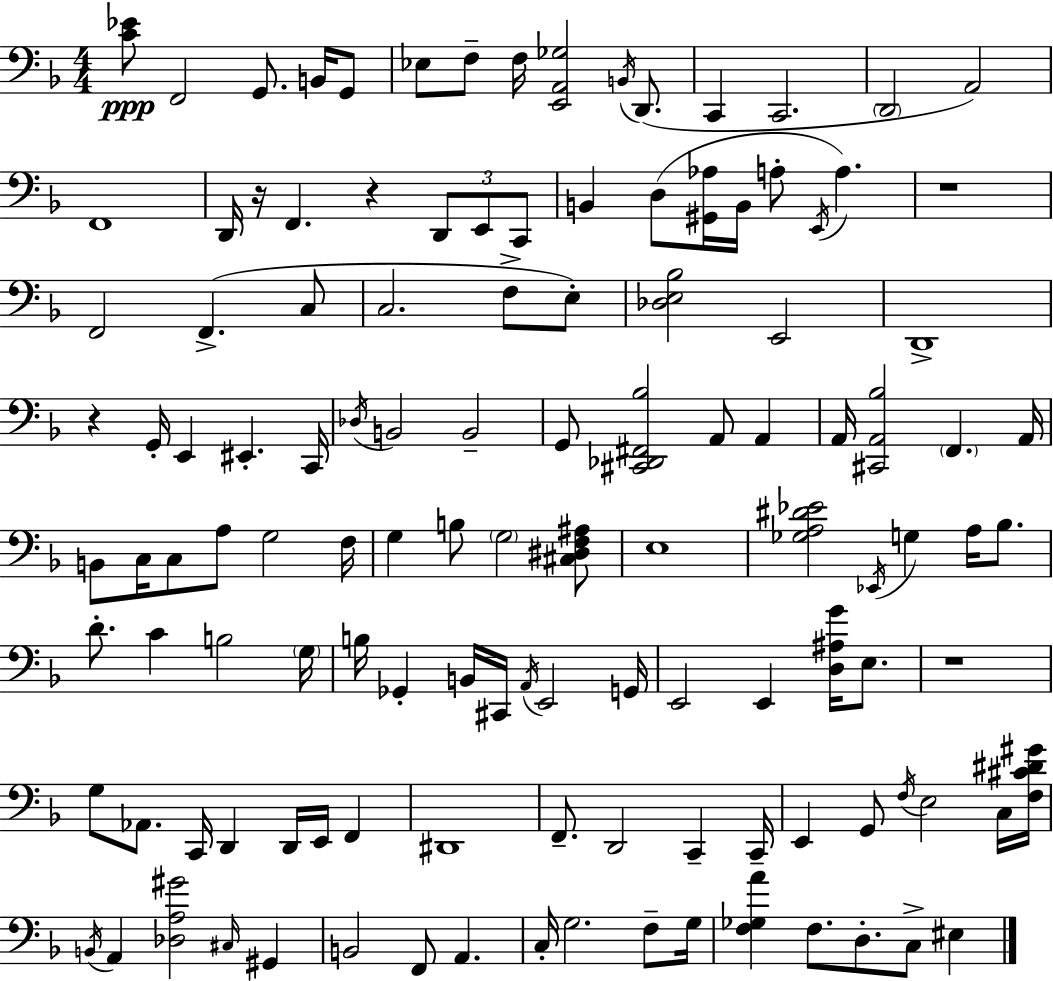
X:1
T:
M:4/4
L:1/8
K:Dm clef=bass
!ppp![C_E] F,,4 G,,3/2 =B,,/2 G,, | _E, !tenuto!F, F,/2 [=E,,A,,_G,]4 {/=B,,/2} (D,,3/2 | C,,2 C,,6 | D,,4 A,,4) |
F,,8 | D,,/2 z/2 F,,3 z2 (3D,, E,, C,, | =B,,2 (D, [^G,,_A,]/2 =B,,/2 .=A, {/E,,/2} =A,3) | z8 |
F,,4 (!accent!F,,3 C, | C,6 !accent!F, .E,) | [_D,E,B,]4 E,,4 | !accent!D,,8 |
z2 .G,,/2 E,,2 .^E,,3 C,,/2 | {/_D,/2} =B,,4 !tenuto!=B,,4 | G,, [^C,,_D,,^F,,B,]4 A,, A,,2 | A,,/2 [^C,,A,,B,]4 F,,3 A,,/2 |
=B,, C,/2 C, A, G,4 F,/2 | G,2 =B, G,4 [^C,^D,F,^A,] | E,8 | [_G,A,^D_E]4 {/_E,,/2} =G,2 A,/2 B,3/2 |
.D3/2 C2 =B,4 G,/2 | =B,/2 ._G,,2 =B,,/2 ^C,,/2 {/A,,/2} E,,4 =G,,/2 | E,,4 E,,2 [D,^A,G]/2 E,3/2 | z8 |
G, _A,,3/2 C,,/2 D,,2 D,,/2 E,,/2 F,,2 | ^D,,8 | !tenuto!F,,3/2 D,,4 !tenuto!C,,2 !tenuto!C,,/2 | E,,2 G,, {/F,/2} E,4 C,/2 [F,^C^D^G]/2 |
{/=B,,/2} A,,2 [_D,A,^G]4 {^C,/2} ^G,,2 | =B,,4 F,, A,,3 | .C,/2 G,6 !tenuto!F, G,/2 | [F,_G,A]2 F,3/2 .D,3/2 !accent!C, ^E,2 |]